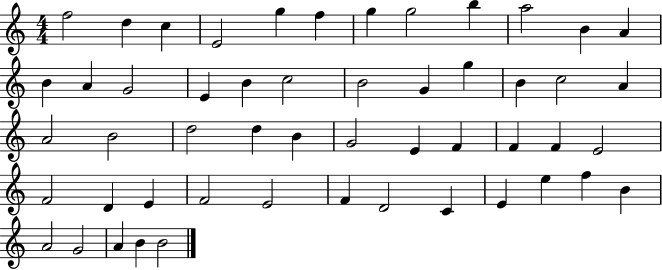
{
  \clef treble
  \numericTimeSignature
  \time 4/4
  \key c \major
  f''2 d''4 c''4 | e'2 g''4 f''4 | g''4 g''2 b''4 | a''2 b'4 a'4 | \break b'4 a'4 g'2 | e'4 b'4 c''2 | b'2 g'4 g''4 | b'4 c''2 a'4 | \break a'2 b'2 | d''2 d''4 b'4 | g'2 e'4 f'4 | f'4 f'4 e'2 | \break f'2 d'4 e'4 | f'2 e'2 | f'4 d'2 c'4 | e'4 e''4 f''4 b'4 | \break a'2 g'2 | a'4 b'4 b'2 | \bar "|."
}